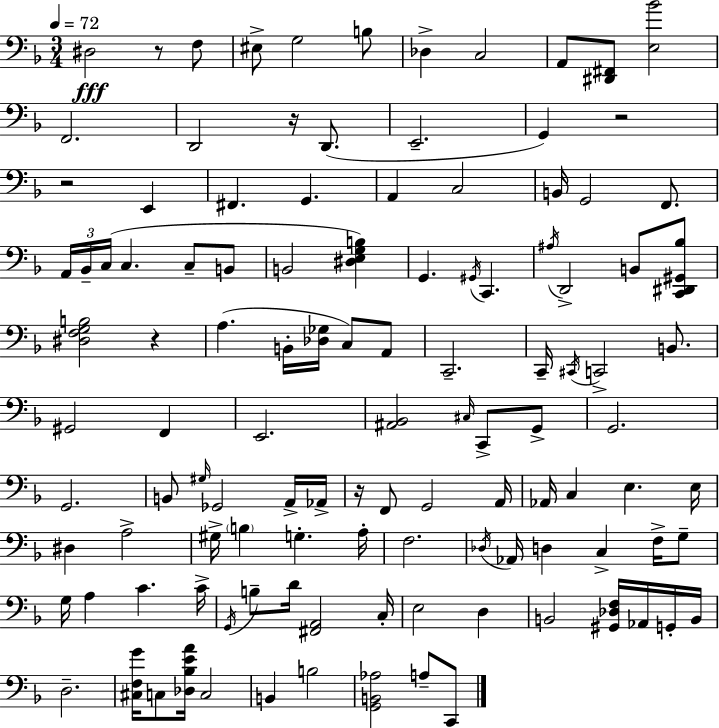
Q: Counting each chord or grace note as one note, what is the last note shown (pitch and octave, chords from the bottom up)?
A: C2